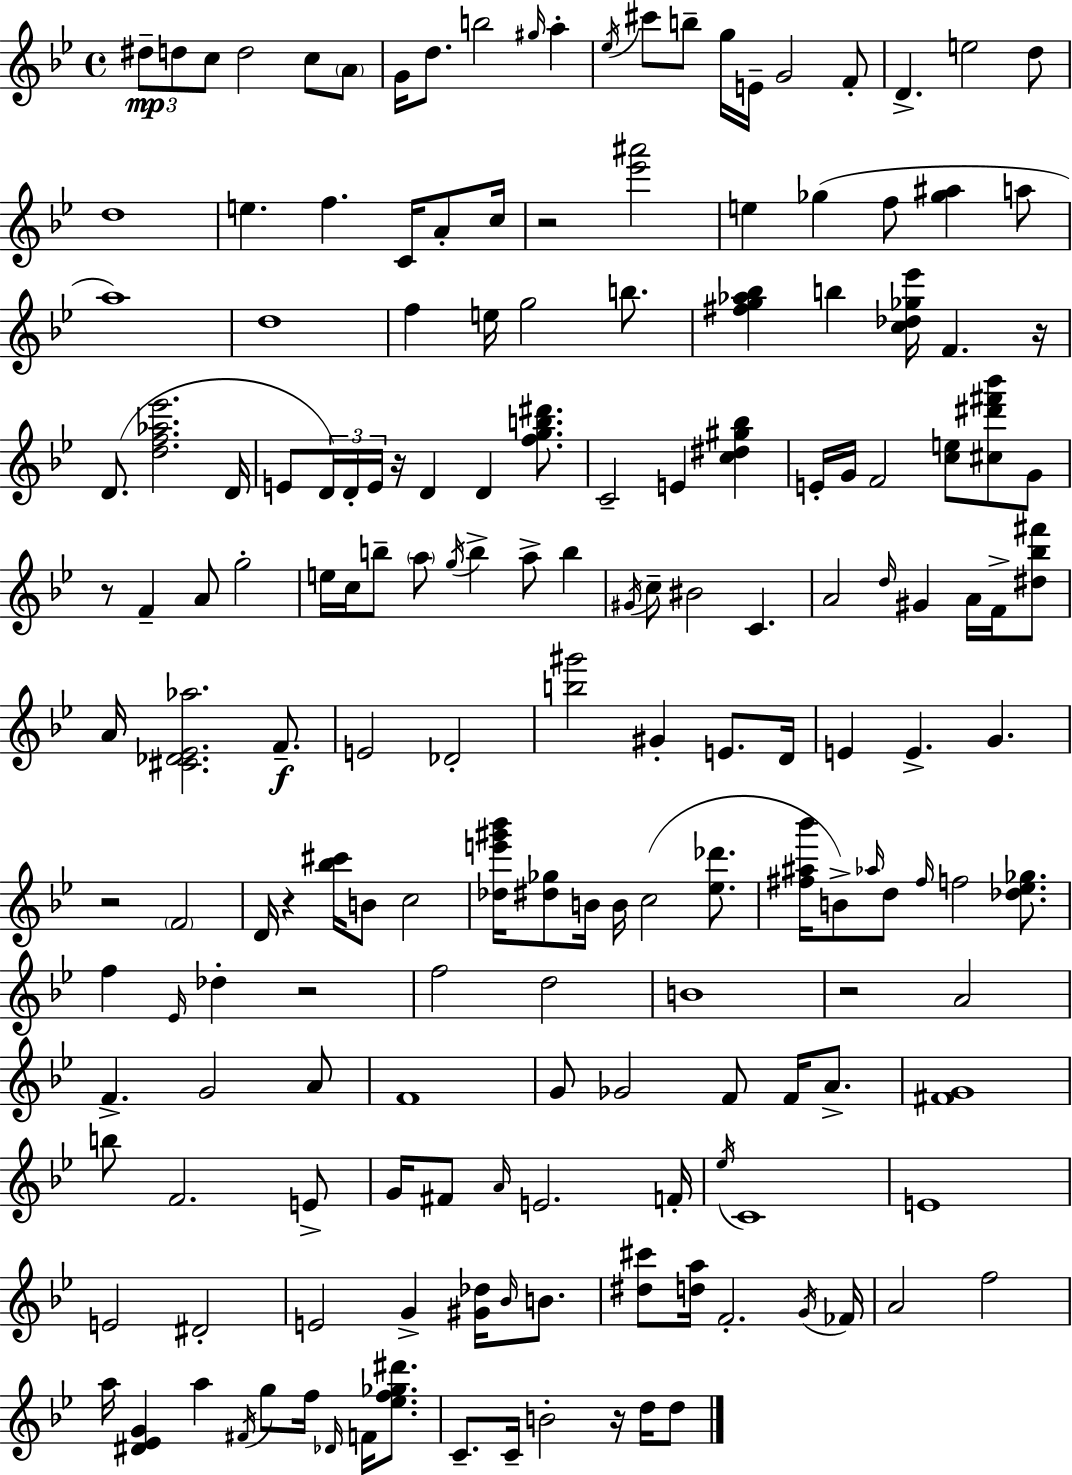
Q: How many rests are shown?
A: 9